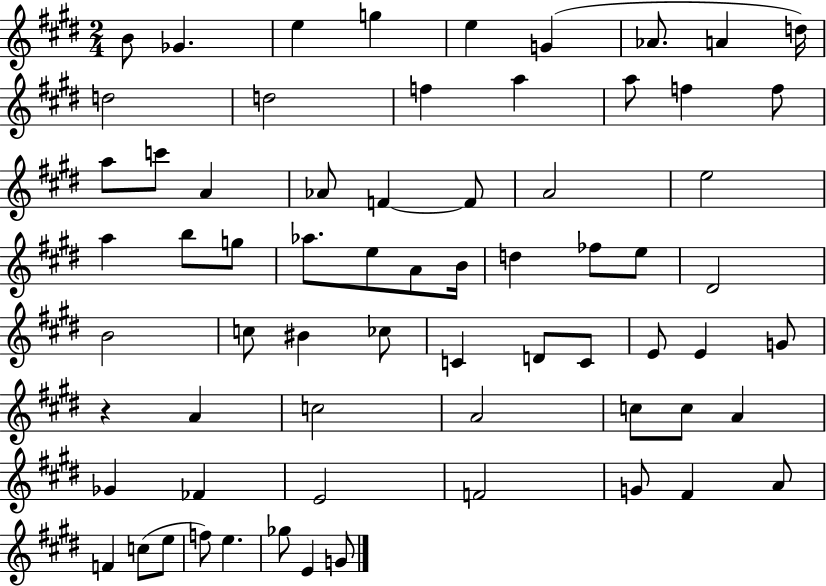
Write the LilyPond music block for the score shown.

{
  \clef treble
  \numericTimeSignature
  \time 2/4
  \key e \major
  b'8 ges'4. | e''4 g''4 | e''4 g'4( | aes'8. a'4 d''16) | \break d''2 | d''2 | f''4 a''4 | a''8 f''4 f''8 | \break a''8 c'''8 a'4 | aes'8 f'4~ f'8 | a'2 | e''2 | \break a''4 b''8 g''8 | aes''8. e''8 a'8 b'16 | d''4 fes''8 e''8 | dis'2 | \break b'2 | c''8 bis'4 ces''8 | c'4 d'8 c'8 | e'8 e'4 g'8 | \break r4 a'4 | c''2 | a'2 | c''8 c''8 a'4 | \break ges'4 fes'4 | e'2 | f'2 | g'8 fis'4 a'8 | \break f'4 c''8( e''8 | f''8) e''4. | ges''8 e'4 g'8 | \bar "|."
}